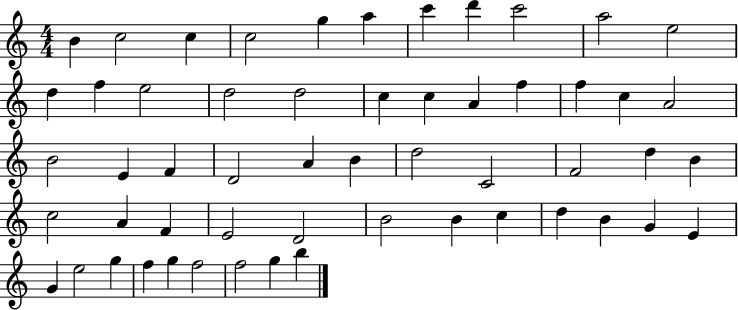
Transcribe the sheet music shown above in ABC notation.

X:1
T:
M:4/4
L:1/8
K:C
B2 c4 c2 | c4 g2 a2 | c'2 d'2 c'4 | a4 e4 |
d2 f2 e4 | d4 d4 | c2 c2 A2 f2 | f2 c2 A4 |
B4 E2 F2 | D4 A2 B2 | d4 C4 | F4 d2 B2 |
c4 A2 F2 | E4 D4 | B4 B2 c2 | d2 B2 G2 E2 |
G2 e4 g2 | f2 g2 f4 | f4 g2 b2 |]